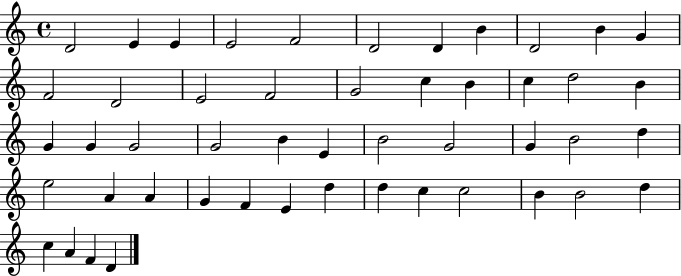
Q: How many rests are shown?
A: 0